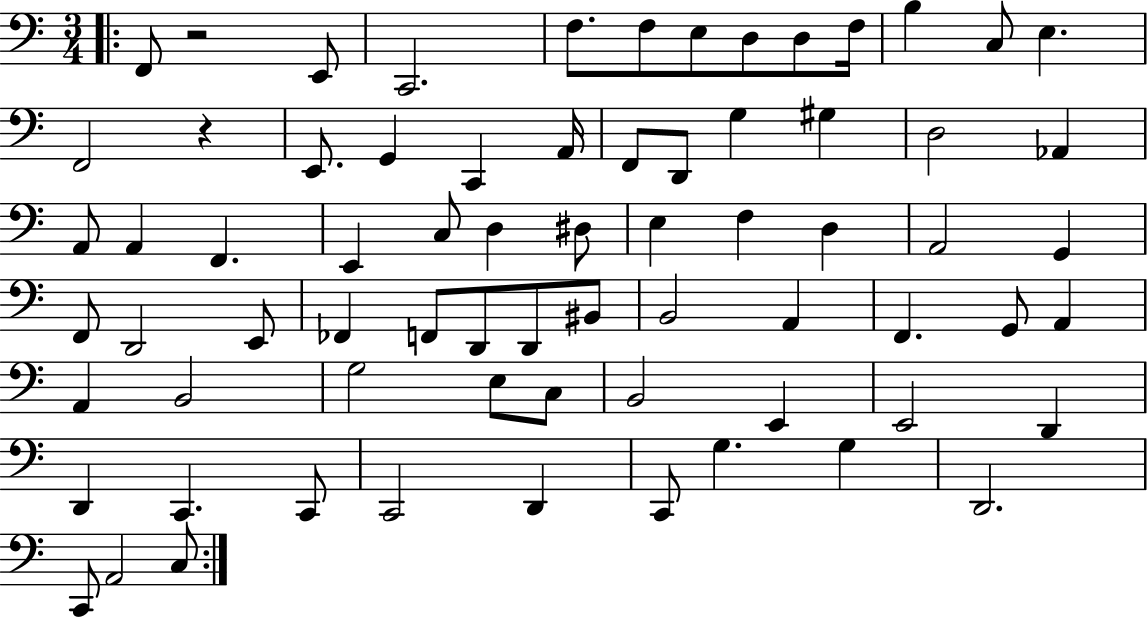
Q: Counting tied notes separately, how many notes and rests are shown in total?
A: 71